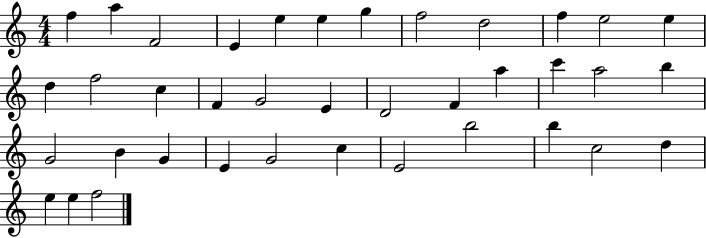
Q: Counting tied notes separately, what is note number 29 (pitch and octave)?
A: G4